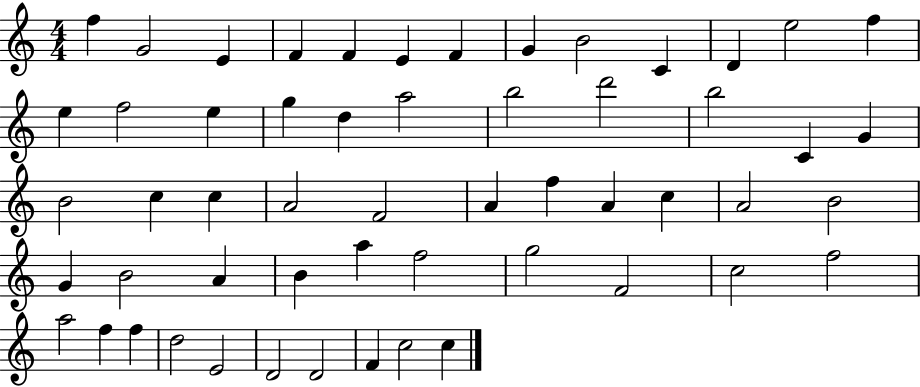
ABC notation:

X:1
T:
M:4/4
L:1/8
K:C
f2 G4 E2 | F2 F2 E2 F2 | G2 B4 C2 | D2 e4 f2 |
e2 f4 e2 | g2 d2 a4 | b4 d'4 | b4 C2 G2 |
B4 c2 c2 | A4 F4 | A2 f2 A2 c2 | A4 B4 |
G2 B4 A2 | B2 a2 f4 | g4 F4 | c4 f4 |
a4 f2 f2 | d4 E4 | D4 D4 | F2 c4 c2 |]